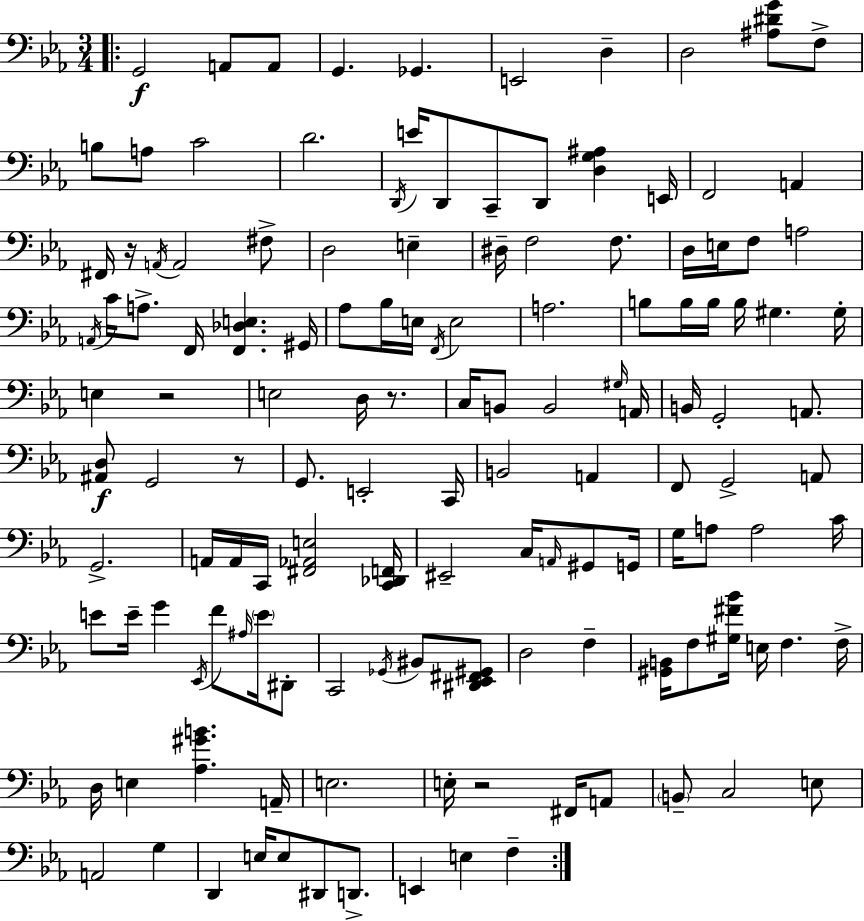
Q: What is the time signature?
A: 3/4